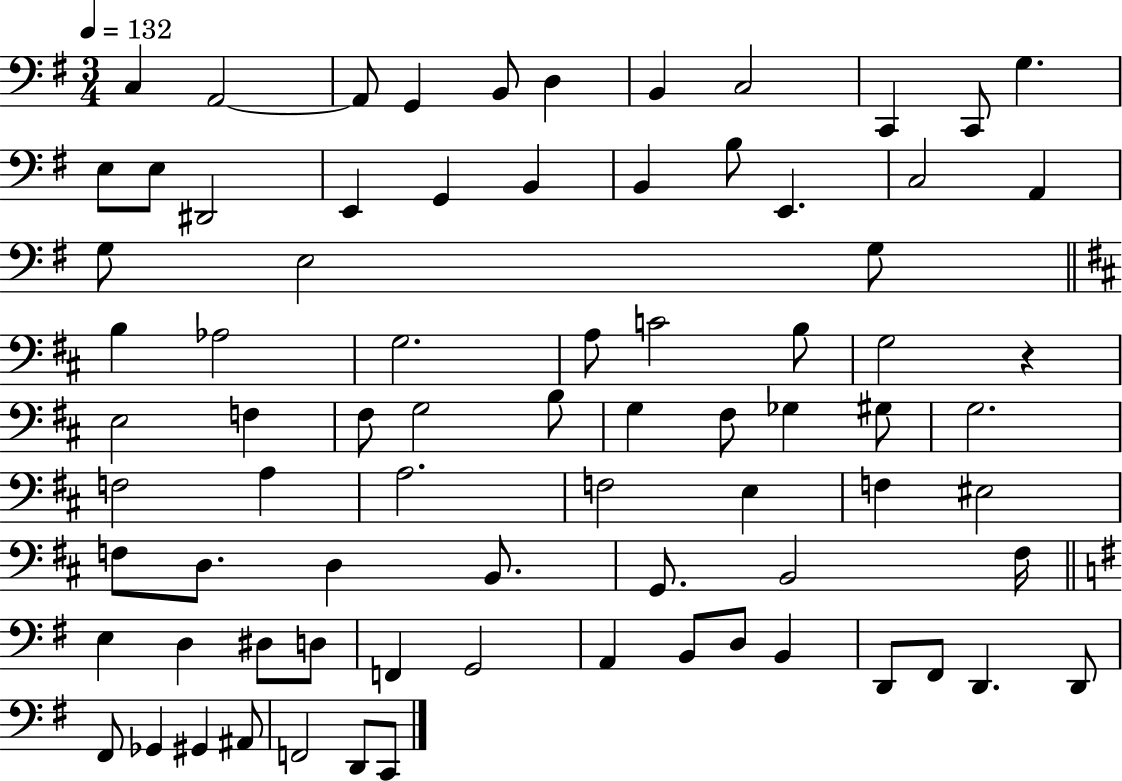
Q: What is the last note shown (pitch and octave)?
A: C2